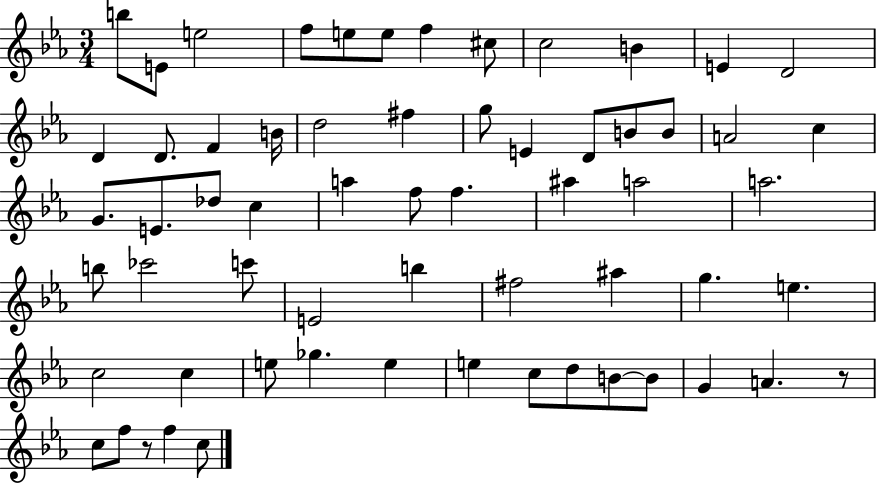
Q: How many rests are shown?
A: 2